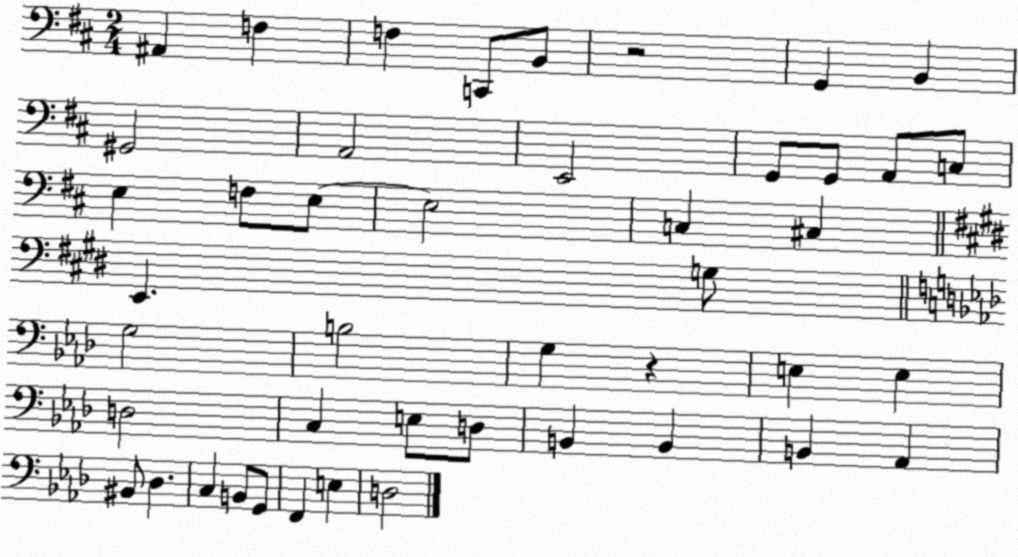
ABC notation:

X:1
T:
M:2/4
L:1/8
K:D clef=bass
^A,,2 =F,2 | =F,2 =C,, B,, | z4 | G,,2 B,,2 |
^G,,4 | A,,4 | E,,4 | G,, G,, A,, =C, |
E,2 =F, E,- | E,4 | =C,2 ^C,2 ||
K:E clef=bass
E,,3 =G, ||
K:Ab clef=bass
G,4 | =B,4 | G,2 z2 | =E,2 =E,2 |
=D,4 | C,2 =E, =D, | =B,,2 =B,,2 | =B,,2 A,,2 |
^B,, D,3 | C,2 =B,, G,, | F,,2 =E,2 | =D,4 |]